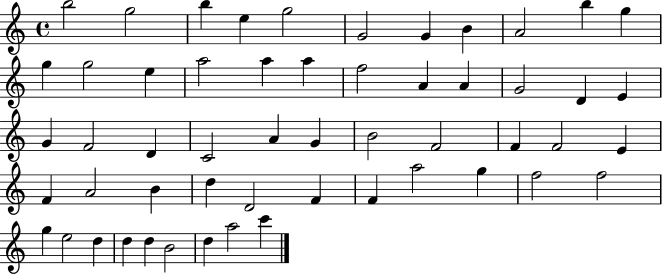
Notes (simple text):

B5/h G5/h B5/q E5/q G5/h G4/h G4/q B4/q A4/h B5/q G5/q G5/q G5/h E5/q A5/h A5/q A5/q F5/h A4/q A4/q G4/h D4/q E4/q G4/q F4/h D4/q C4/h A4/q G4/q B4/h F4/h F4/q F4/h E4/q F4/q A4/h B4/q D5/q D4/h F4/q F4/q A5/h G5/q F5/h F5/h G5/q E5/h D5/q D5/q D5/q B4/h D5/q A5/h C6/q